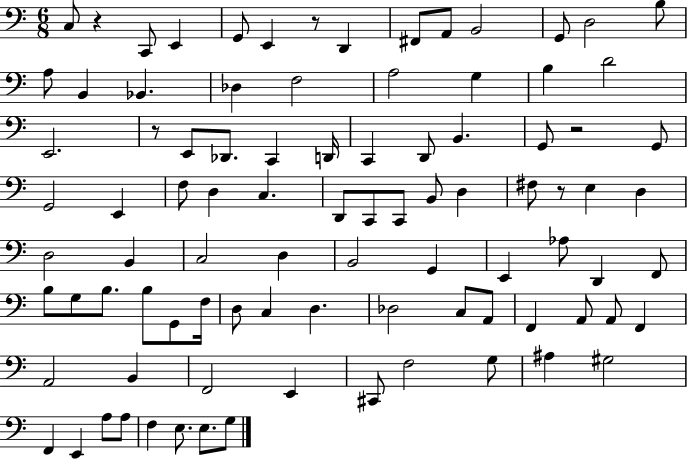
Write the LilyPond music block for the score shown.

{
  \clef bass
  \numericTimeSignature
  \time 6/8
  \key c \major
  c8 r4 c,8 e,4 | g,8 e,4 r8 d,4 | fis,8 a,8 b,2 | g,8 d2 b8 | \break a8 b,4 bes,4. | des4 f2 | a2 g4 | b4 d'2 | \break e,2. | r8 e,8 des,8. c,4 d,16 | c,4 d,8 b,4. | g,8 r2 g,8 | \break g,2 e,4 | f8 d4 c4. | d,8 c,8 c,8 b,8 d4 | fis8 r8 e4 d4 | \break d2 b,4 | c2 d4 | b,2 g,4 | e,4 aes8 d,4 f,8 | \break b8 g8 b8. b8 g,8 f16 | d8 c4 d4. | des2 c8 a,8 | f,4 a,8 a,8 f,4 | \break a,2 b,4 | f,2 e,4 | cis,8 f2 g8 | ais4 gis2 | \break f,4 e,4 a8 a8 | f4 e8. e8. g8 | \bar "|."
}